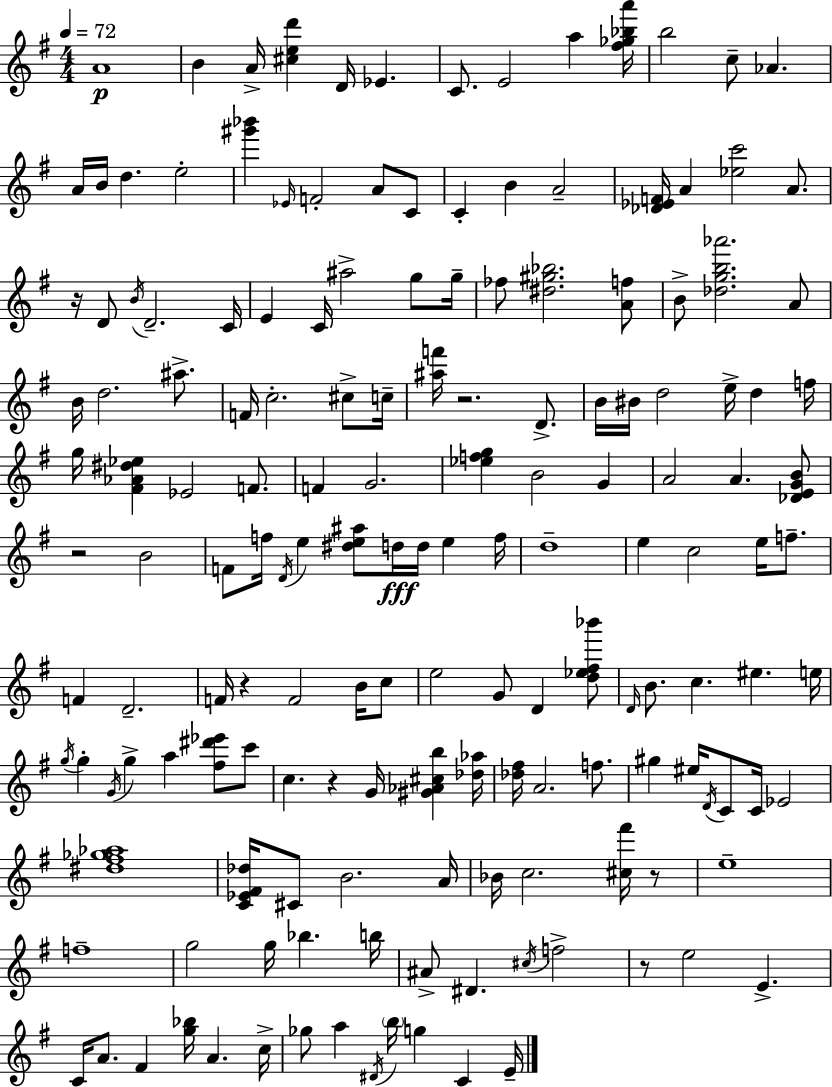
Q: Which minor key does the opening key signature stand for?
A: E minor